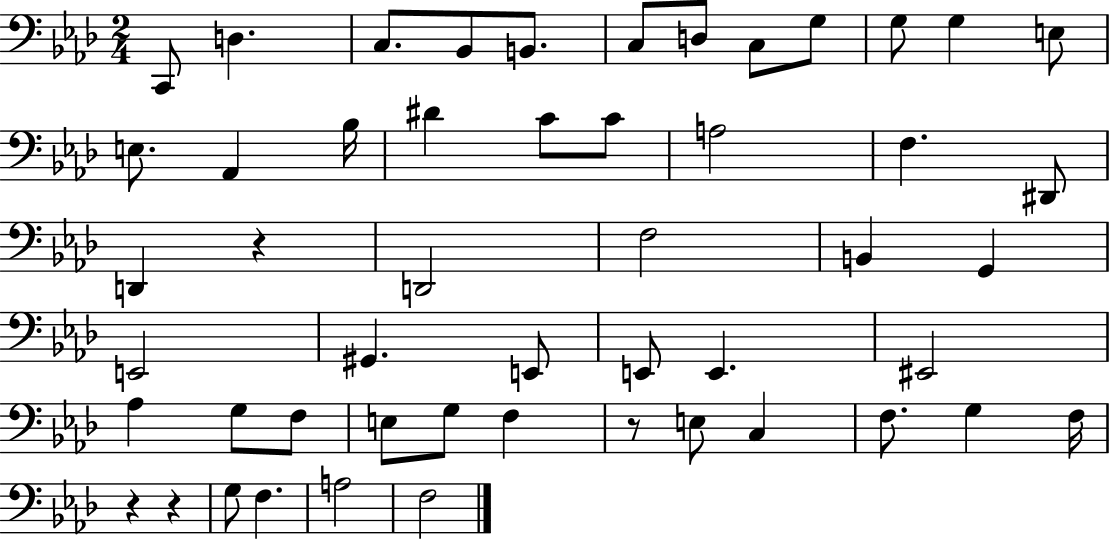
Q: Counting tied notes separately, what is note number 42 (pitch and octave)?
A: G3